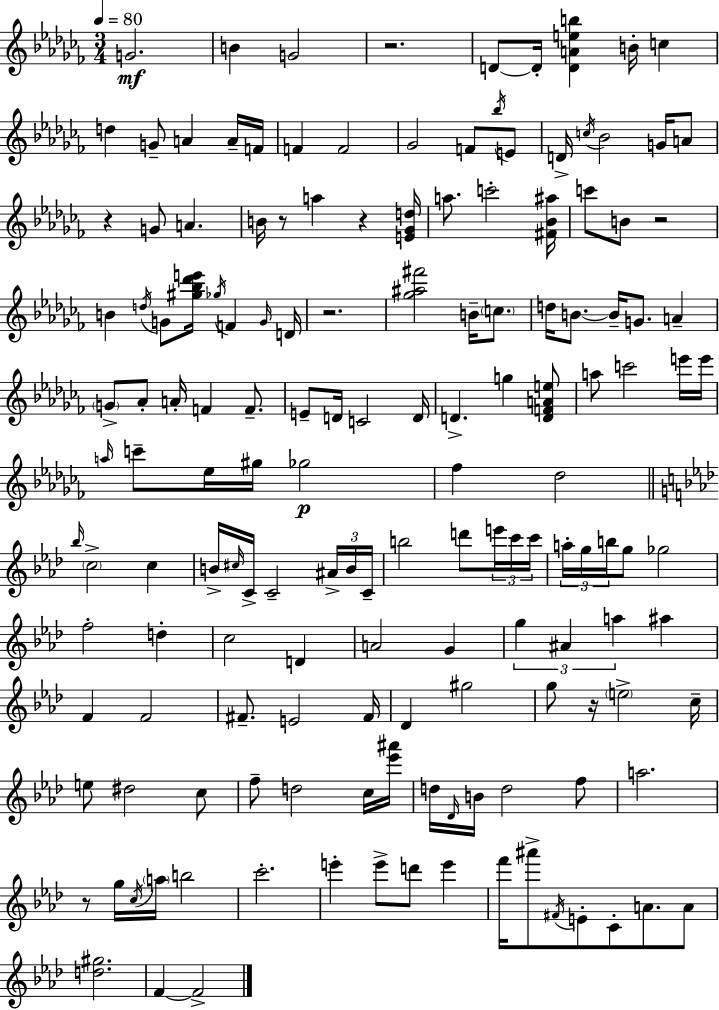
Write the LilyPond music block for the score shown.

{
  \clef treble
  \numericTimeSignature
  \time 3/4
  \key aes \minor
  \tempo 4 = 80
  g'2.\mf | b'4 g'2 | r2. | d'8~ d'16-. <d' a' e'' b''>4 b'16-. c''4 | \break d''4 g'8-- a'4 a'16-- f'16 | f'4 f'2 | ges'2 f'8 \acciaccatura { bes''16 } e'8 | d'16-> \acciaccatura { c''16 } bes'2 g'16 a'8 | \break r4 g'8 a'4. | b'16 r8 a''4 r4 <e' ges' d''>16 | a''8. c'''2-. <fis' bes' ais''>16 | c'''8 b'8 r2 | \break b'4 \acciaccatura { d''16 } g'8 <gis'' bes'' des''' e'''>16 \acciaccatura { ges''16 } f'4 \grace { g'16 } d'16 | r2. | <ges'' ais'' fis'''>2 b'16-- \parenthesize c''8. | d''16 b'8.~ b'16-- g'8. a'4-- | \break \parenthesize g'8-> aes'8-. a'16-. f'4 f'8.-- | e'8-- d'16 c'2 d'16 | d'4.-> g''4 <d' f' a' e''>8 | a''8 c'''2 e'''16 e'''16 | \break \grace { a''16 } c'''8-- ees''16 gis''16 ges''2\p | fes''4 des''2 | \bar "||" \break \key aes \major \grace { bes''16 } \parenthesize c''2-> c''4 | b'16-> \grace { cis''16 } c'16-> c'2-- \tuplet 3/2 { ais'16-> b'16 c'16-- } | b''2 d'''8 \tuplet 3/2 { e'''16 c'''16 c'''16 } | \tuplet 3/2 { a''16-. g''16 b''16 } g''8 ges''2 | \break f''2-. d''4-. | c''2 d'4 | a'2 g'4 | \tuplet 3/2 { g''4 ais'4 a''4 } ais''4 | \break f'4 f'2 | fis'8.-- e'2 fis'16 | des'4 gis''2 | g''8 r16 \parenthesize e''2-> c''16-- | \break e''8 dis''2 c''8 | f''8-- d''2 c''16 <ees''' ais'''>16 | d''16 \grace { des'16 } b'16 d''2 f''8 | a''2. | \break r8 g''16 \acciaccatura { c''16 } \parenthesize a''16 b''2 | c'''2.-. | e'''4-. e'''8-> d'''8 e'''4 | f'''16 ais'''8-> \acciaccatura { fis'16 } e'8-. c'8-. a'8. a'8 | \break <d'' gis''>2. | f'4~ f'2-> | \bar "|."
}